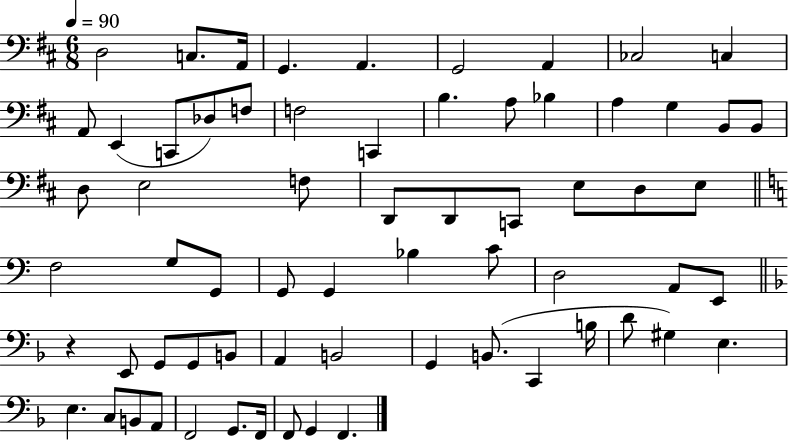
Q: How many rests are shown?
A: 1